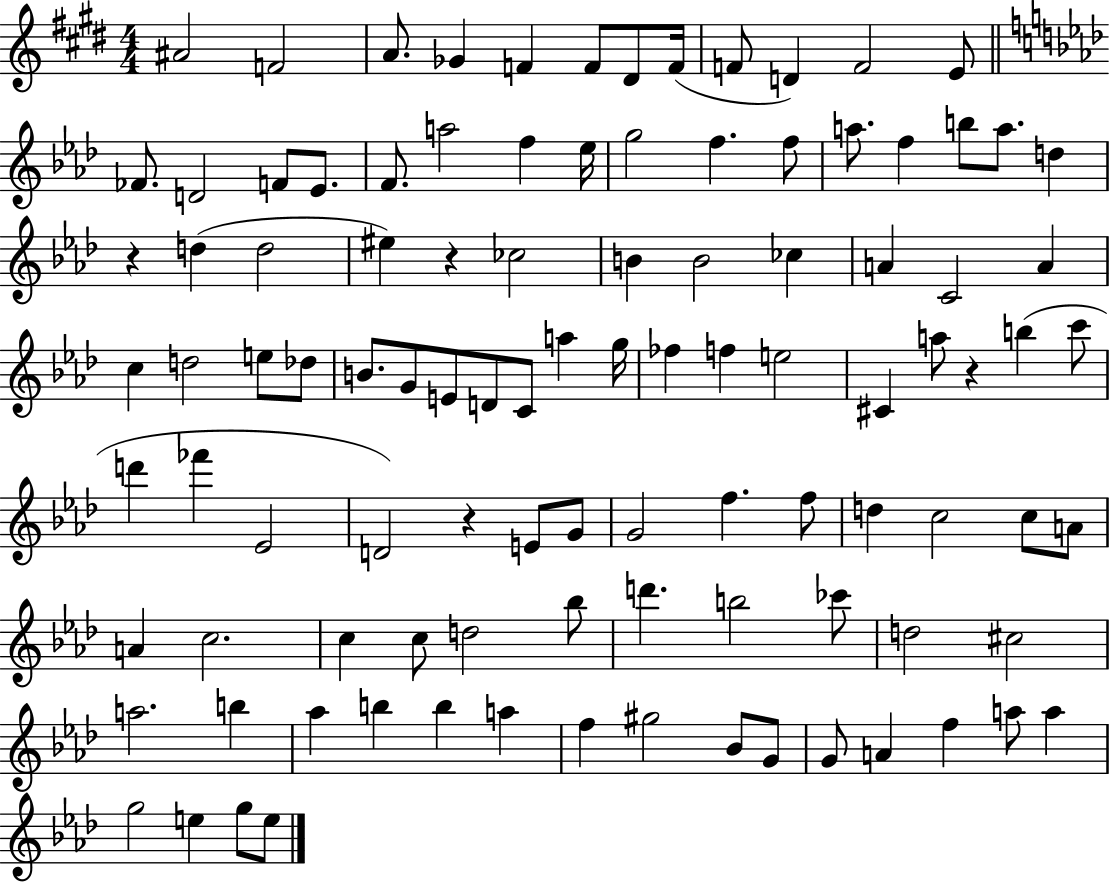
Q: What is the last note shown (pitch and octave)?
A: E5